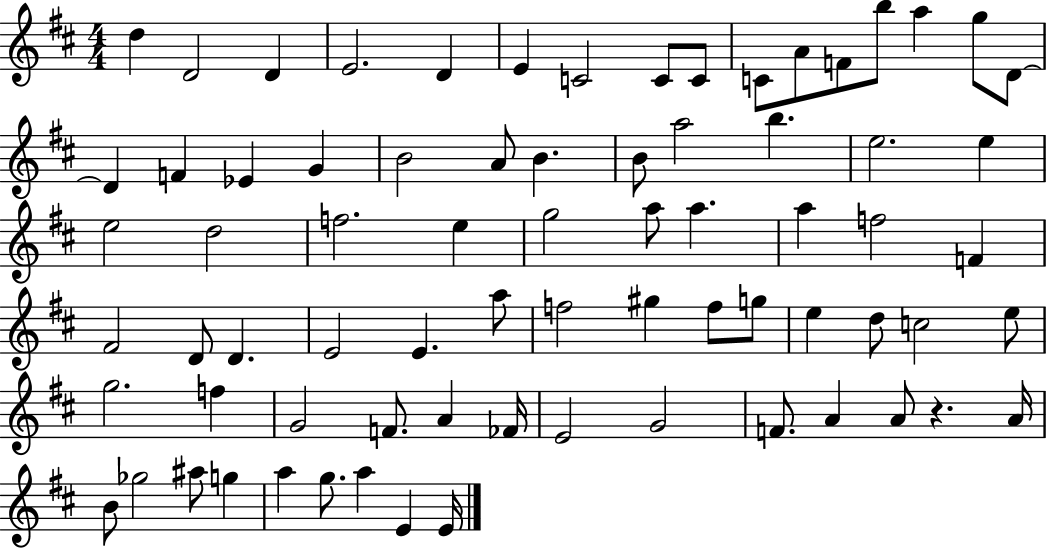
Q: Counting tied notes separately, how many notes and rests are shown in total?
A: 74